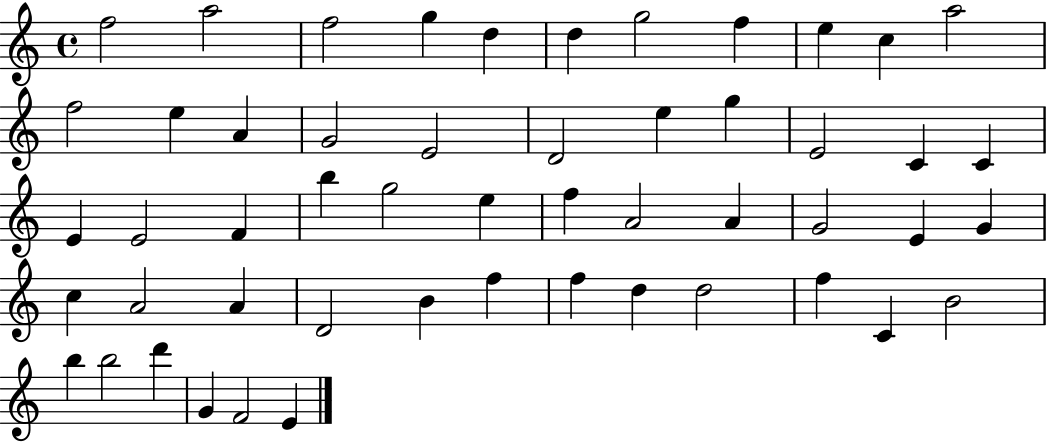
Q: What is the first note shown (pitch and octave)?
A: F5